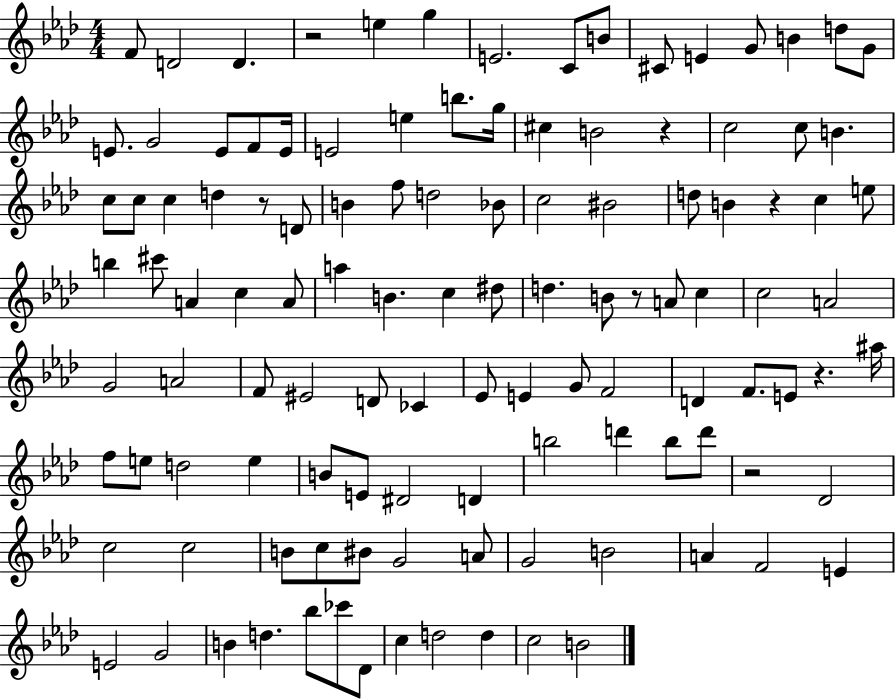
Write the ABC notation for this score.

X:1
T:
M:4/4
L:1/8
K:Ab
F =D4 =D3 | z4 =e2 g2 | =E6 C =B | ^C =E2 G =B2 =d G |
=E3/2 G4 =E F =E/2 | =E4 =e2 =b3/2 g/2 | ^c2 =B4 z2 | c4 c =B3 |
c c c2 =d2 z =D | =B2 f =d4 _B | c4 ^B4 | =d =B2 z2 c2 =e |
=b2 ^c' =A2 =c2 =A | =a2 =B3 c2 ^d | =d3 =B z =A c2 | c4 =A4 |
G4 =A4 | F ^E4 =D _C2 | E =E2 G F4 | =D2 F3/2 =E z3 ^a/2 |
f =e =d4 =e2 | =B =E ^D4 =D2 | =b4 =d'2 =b =d' | z4 D4 |
c4 c4 | =B c ^B G4 =A | G4 =B4 | =A2 F4 =E2 |
=E4 G4 | =B2 =d3 _b _c' _D | c2 =d4 =d2 | c4 =B4 |]